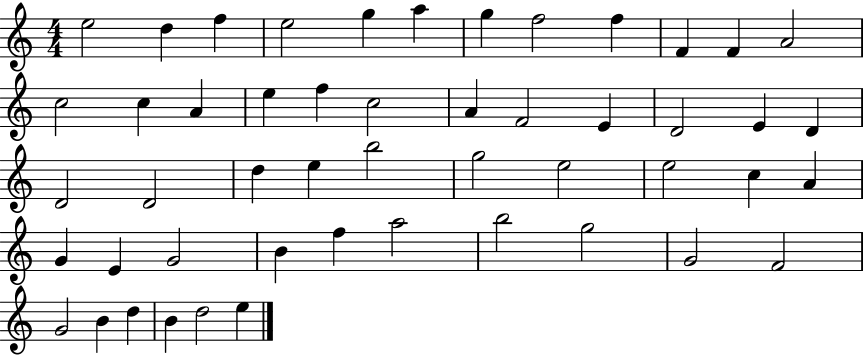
X:1
T:
M:4/4
L:1/8
K:C
e4 d2 f2 | e4 g2 a2 | g2 f4 f2 | F2 F2 A4 |
c4 c2 A2 | e2 f2 c4 | A2 F4 E2 | D4 E2 D2 |
D4 D4 | d2 e2 b4 | g4 e4 | e4 c2 A2 |
G2 E2 G4 | B2 f2 a4 | b4 g4 | G4 F4 |
G4 B2 d2 | B2 d4 e2 |]